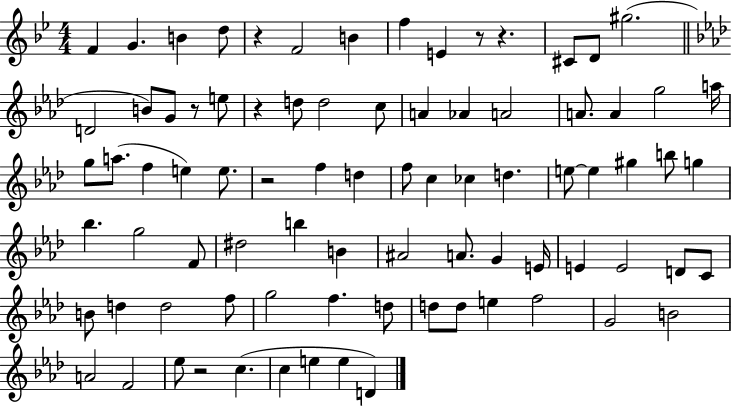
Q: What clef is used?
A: treble